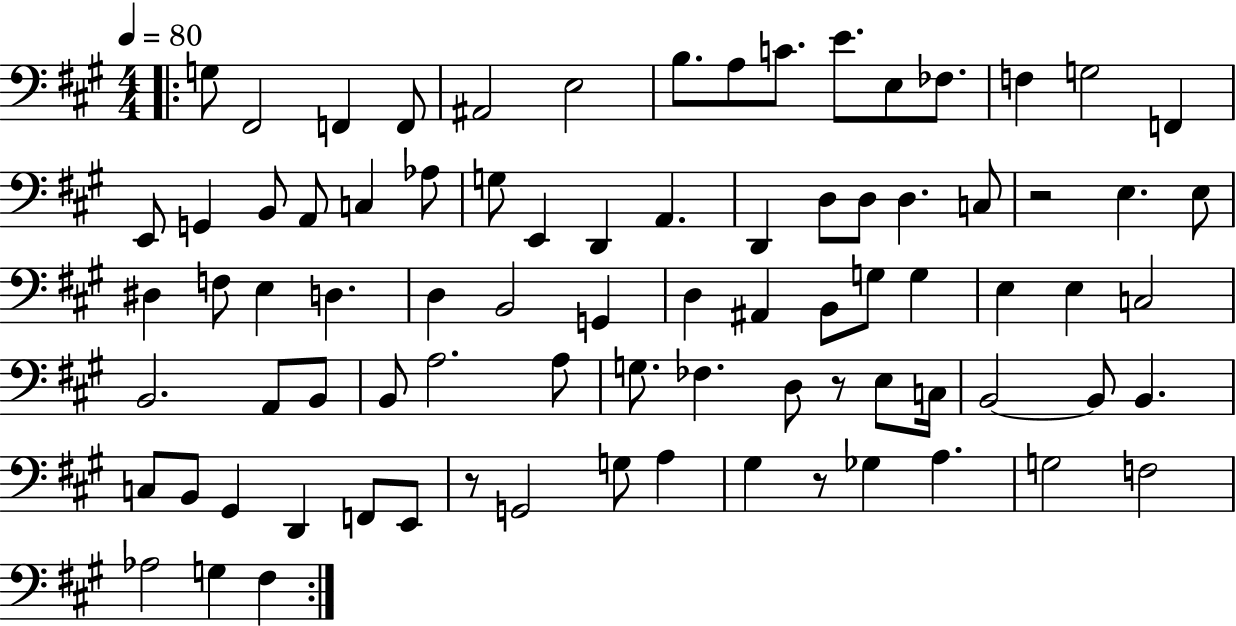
{
  \clef bass
  \numericTimeSignature
  \time 4/4
  \key a \major
  \tempo 4 = 80
  \repeat volta 2 { \bar ".|:" g8 fis,2 f,4 f,8 | ais,2 e2 | b8. a8 c'8. e'8. e8 fes8. | f4 g2 f,4 | \break e,8 g,4 b,8 a,8 c4 aes8 | g8 e,4 d,4 a,4. | d,4 d8 d8 d4. c8 | r2 e4. e8 | \break dis4 f8 e4 d4. | d4 b,2 g,4 | d4 ais,4 b,8 g8 g4 | e4 e4 c2 | \break b,2. a,8 b,8 | b,8 a2. a8 | g8. fes4. d8 r8 e8 c16 | b,2~ b,8 b,4. | \break c8 b,8 gis,4 d,4 f,8 e,8 | r8 g,2 g8 a4 | gis4 r8 ges4 a4. | g2 f2 | \break aes2 g4 fis4 | }
}